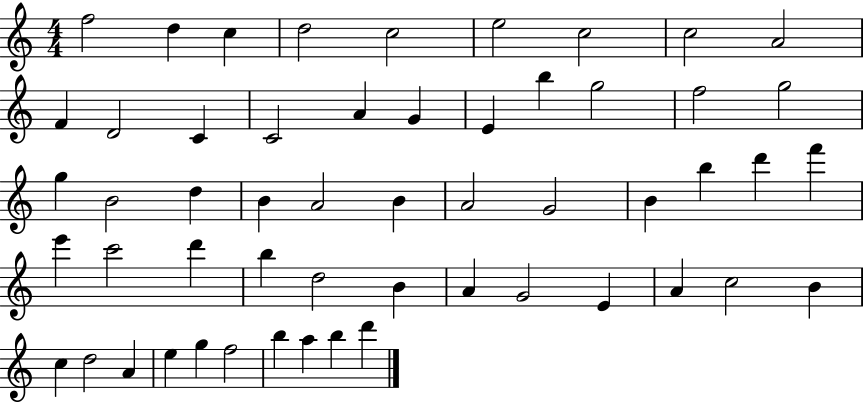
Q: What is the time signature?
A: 4/4